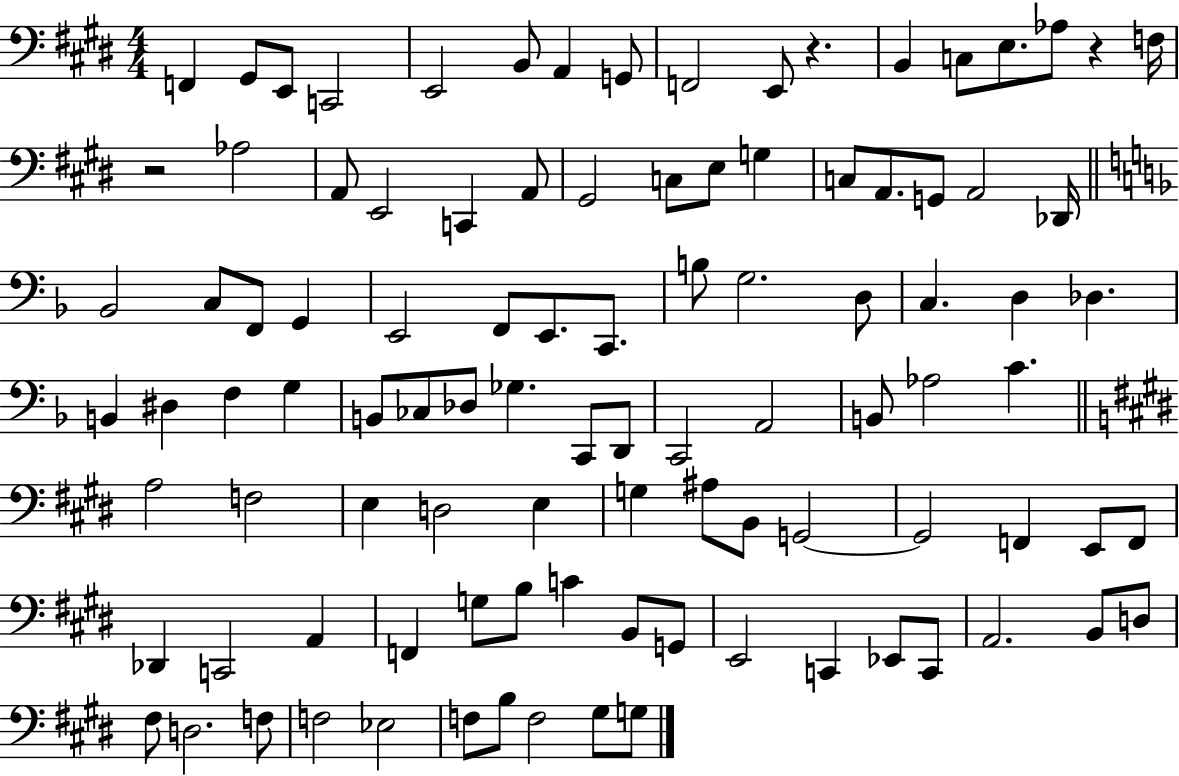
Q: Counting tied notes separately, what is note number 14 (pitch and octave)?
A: Ab3